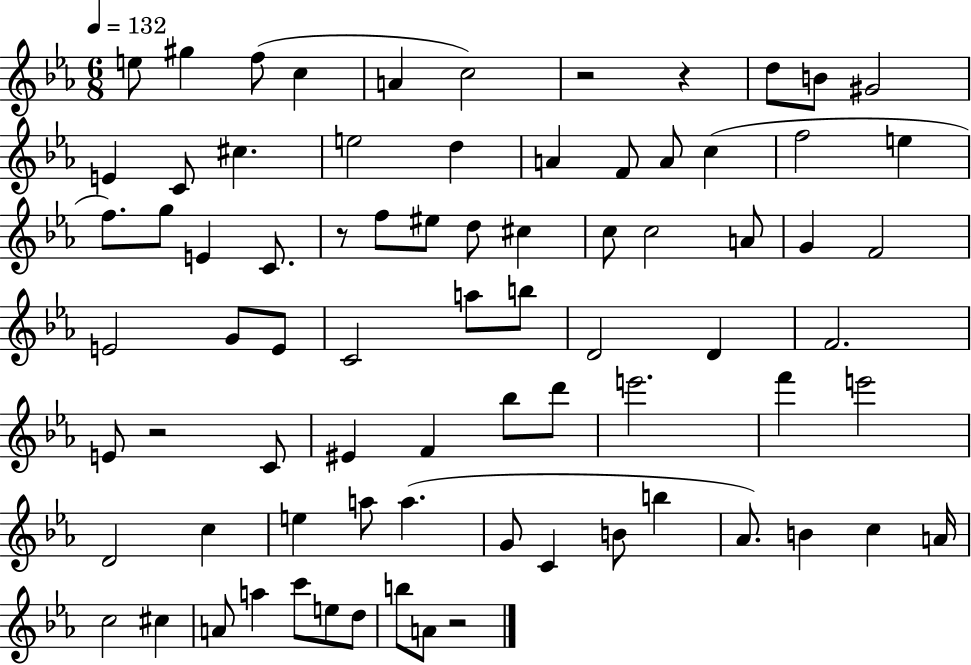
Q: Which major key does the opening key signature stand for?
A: Eb major